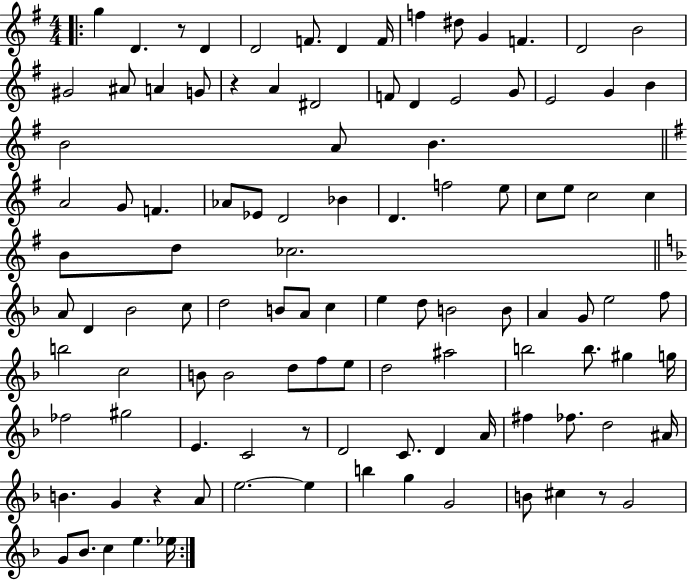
{
  \clef treble
  \numericTimeSignature
  \time 4/4
  \key g \major
  \repeat volta 2 { \bar ".|:" g''4 d'4. r8 d'4 | d'2 f'8. d'4 f'16 | f''4 dis''8 g'4 f'4. | d'2 b'2 | \break gis'2 ais'8 a'4 g'8 | r4 a'4 dis'2 | f'8 d'4 e'2 g'8 | e'2 g'4 b'4 | \break b'2 a'8 b'4. | \bar "||" \break \key e \minor a'2 g'8 f'4. | aes'8 ees'8 d'2 bes'4 | d'4. f''2 e''8 | c''8 e''8 c''2 c''4 | \break b'8 d''8 ces''2. | \bar "||" \break \key f \major a'8 d'4 bes'2 c''8 | d''2 b'8 a'8 c''4 | e''4 d''8 b'2 b'8 | a'4 g'8 e''2 f''8 | \break b''2 c''2 | b'8 b'2 d''8 f''8 e''8 | d''2 ais''2 | b''2 b''8. gis''4 g''16 | \break fes''2 gis''2 | e'4. c'2 r8 | d'2 c'8. d'4 a'16 | fis''4 fes''8. d''2 ais'16 | \break b'4. g'4 r4 a'8 | e''2.~ e''4 | b''4 g''4 g'2 | b'8 cis''4 r8 g'2 | \break g'8 bes'8. c''4 e''4. ees''16 | }
}